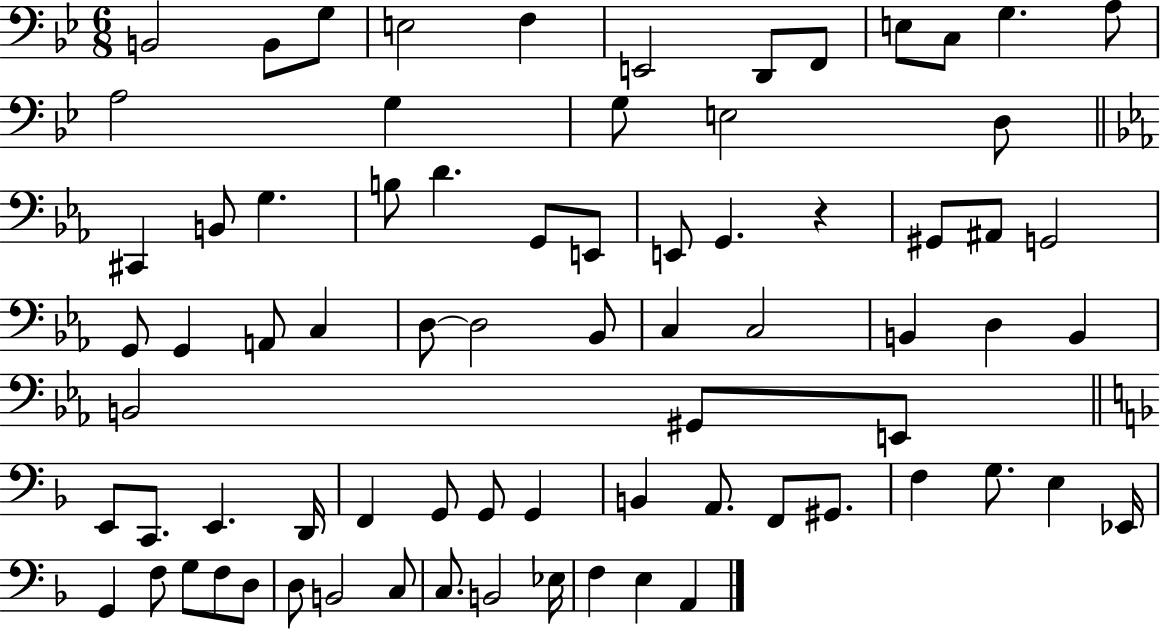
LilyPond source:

{
  \clef bass
  \numericTimeSignature
  \time 6/8
  \key bes \major
  b,2 b,8 g8 | e2 f4 | e,2 d,8 f,8 | e8 c8 g4. a8 | \break a2 g4 | g8 e2 d8 | \bar "||" \break \key ees \major cis,4 b,8 g4. | b8 d'4. g,8 e,8 | e,8 g,4. r4 | gis,8 ais,8 g,2 | \break g,8 g,4 a,8 c4 | d8~ d2 bes,8 | c4 c2 | b,4 d4 b,4 | \break b,2 gis,8 e,8 | \bar "||" \break \key f \major e,8 c,8. e,4. d,16 | f,4 g,8 g,8 g,4 | b,4 a,8. f,8 gis,8. | f4 g8. e4 ees,16 | \break g,4 f8 g8 f8 d8 | d8 b,2 c8 | c8. b,2 ees16 | f4 e4 a,4 | \break \bar "|."
}